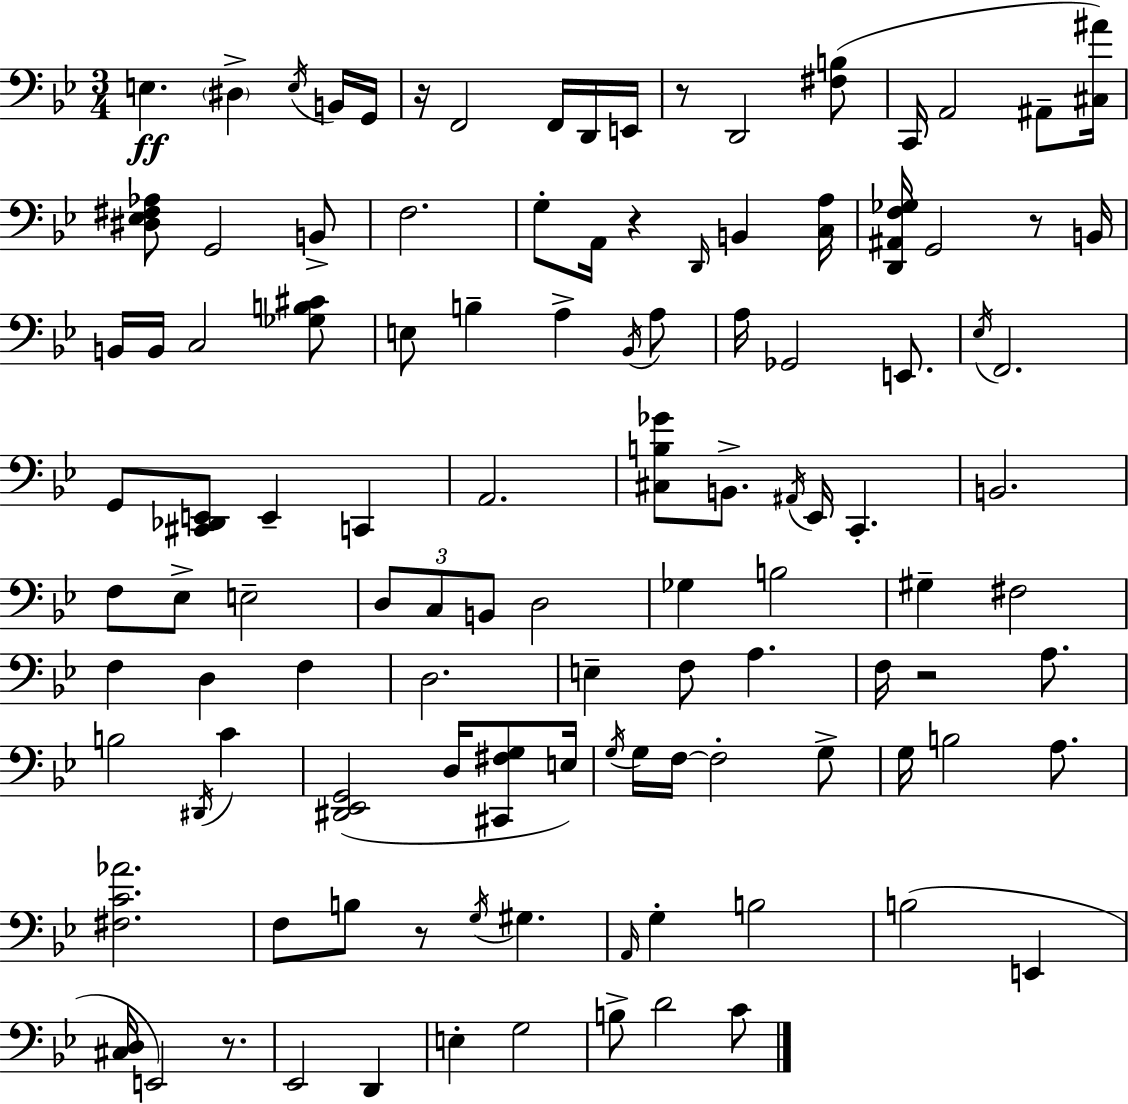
E3/q. D#3/q {E3/s} B2/s G2/s R/s F2/h F2/s D2/s E2/s R/e D2/h [F#3,B3]/e C2/s A2/h A#2/e [C#3,A#4]/s [D#3,Eb3,F#3,Ab3]/e G2/h B2/e F3/h. G3/e A2/s R/q {D2/s} B2/q [C3,A3]/s [D2,A#2,F3,Gb3]/s G2/h R/e B2/s B2/s B2/s C3/h [Gb3,B3,C#4]/e E3/e B3/q A3/q {Bb2/s} A3/e A3/s Gb2/h E2/e. {Eb3/s} F2/h. G2/e [C#2,Db2,E2]/e E2/q C2/q A2/h. [C#3,B3,Gb4]/e B2/e. {A#2/s} Eb2/s C2/q. B2/h. F3/e Eb3/e E3/h 3(D3/e C3/e B2/e) D3/h Gb3/q B3/h G#3/q F#3/h F3/q D3/q F3/q D3/h. E3/q F3/e A3/q. F3/s R/h A3/e. B3/h {D#2/s} C4/q [D#2,Eb2,G2]/h D3/s [C#2,F#3,G3]/e E3/s {G3/s} G3/s F3/s F3/h G3/e G3/s B3/h A3/e. [F#3,C4,Ab4]/h. F3/e B3/e R/e {G3/s} G#3/q. {A2/s} G3/q B3/h B3/h E2/q [C#3,D3]/s E2/h R/e. Eb2/h D2/q E3/q G3/h B3/e D4/h C4/e